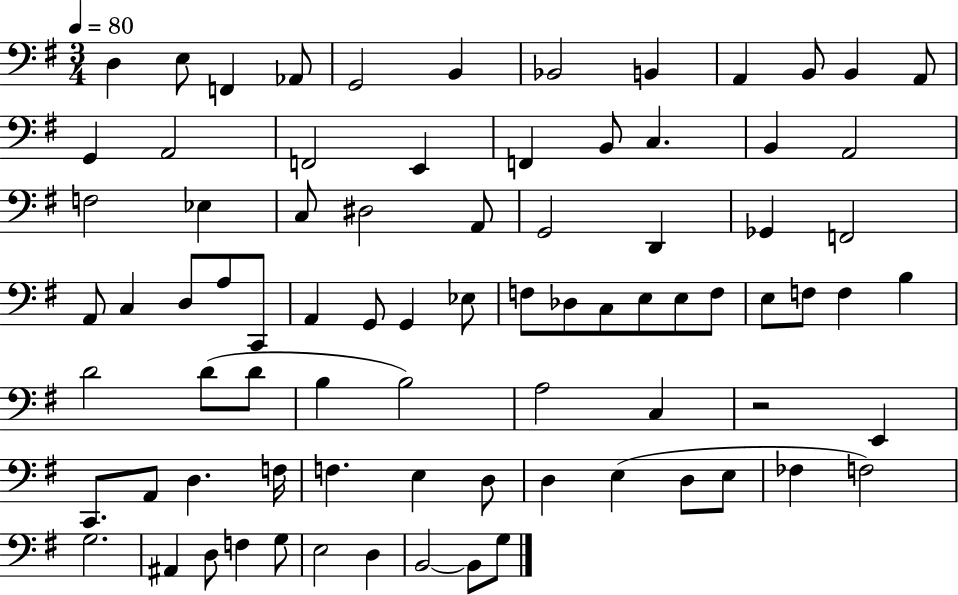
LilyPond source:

{
  \clef bass
  \numericTimeSignature
  \time 3/4
  \key g \major
  \tempo 4 = 80
  d4 e8 f,4 aes,8 | g,2 b,4 | bes,2 b,4 | a,4 b,8 b,4 a,8 | \break g,4 a,2 | f,2 e,4 | f,4 b,8 c4. | b,4 a,2 | \break f2 ees4 | c8 dis2 a,8 | g,2 d,4 | ges,4 f,2 | \break a,8 c4 d8 a8 c,8 | a,4 g,8 g,4 ees8 | f8 des8 c8 e8 e8 f8 | e8 f8 f4 b4 | \break d'2 d'8( d'8 | b4 b2) | a2 c4 | r2 e,4 | \break c,8. a,8 d4. f16 | f4. e4 d8 | d4 e4( d8 e8 | fes4 f2) | \break g2. | ais,4 d8 f4 g8 | e2 d4 | b,2~ b,8 g8 | \break \bar "|."
}